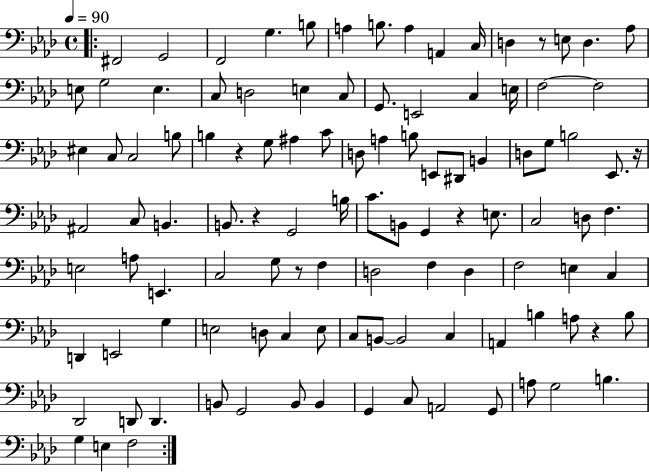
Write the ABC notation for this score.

X:1
T:
M:C
L:1/8
Q:1/4=90
K:Ab clef=bass
|: ^F,,4 G,,4 | F,,4 G,3 =B, | =A,2 =B,3/2 =A,2 =A,,2 C,/2 | =D,2 z =E, =D,3 A, |
=E, G,4 =E,3 | C, =D,4 =E,2 C, | G,,3/2 =E,,4 C,2 =E,/2 | F,4- F,4 |
^E,2 C, C,4 =B, | =B,2 z2 G, ^A,2 C | =D, =A,2 =B, =E,, ^D,, =B,,2 | =D, G, =B,4 E,,3/2 z/2 |
^A,,4 C, =B,,3 | =B,,3/2 z2 G,,4 =B,/2 | C3/2 =B,, G,,2 z2 =E,3/2 | C,4 =D, F,3 |
=E,4 =A, =E,,3 | C,4 G, z F,2 | =D,4 F,2 =D,2 | F,4 =E,2 C,2 |
=D,,2 =E,,4 G,2 | =E,4 =D, C,2 =E, | C, =B,,- =B,,4 C,2 | =A,,2 =B,2 =A, z2 =B, |
D,,4 =D,, =D,,3 | =B,, G,,4 =B,, =B,,2 | G,,2 C, =A,,4 G,, | =A, G,4 =B,3 |
G,2 =E,2 F,4 :|